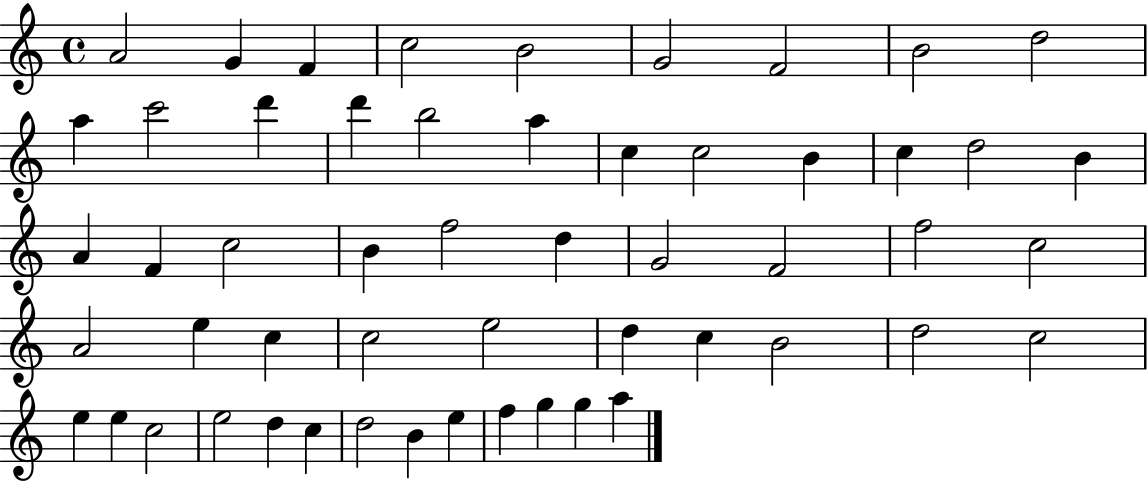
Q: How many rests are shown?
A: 0